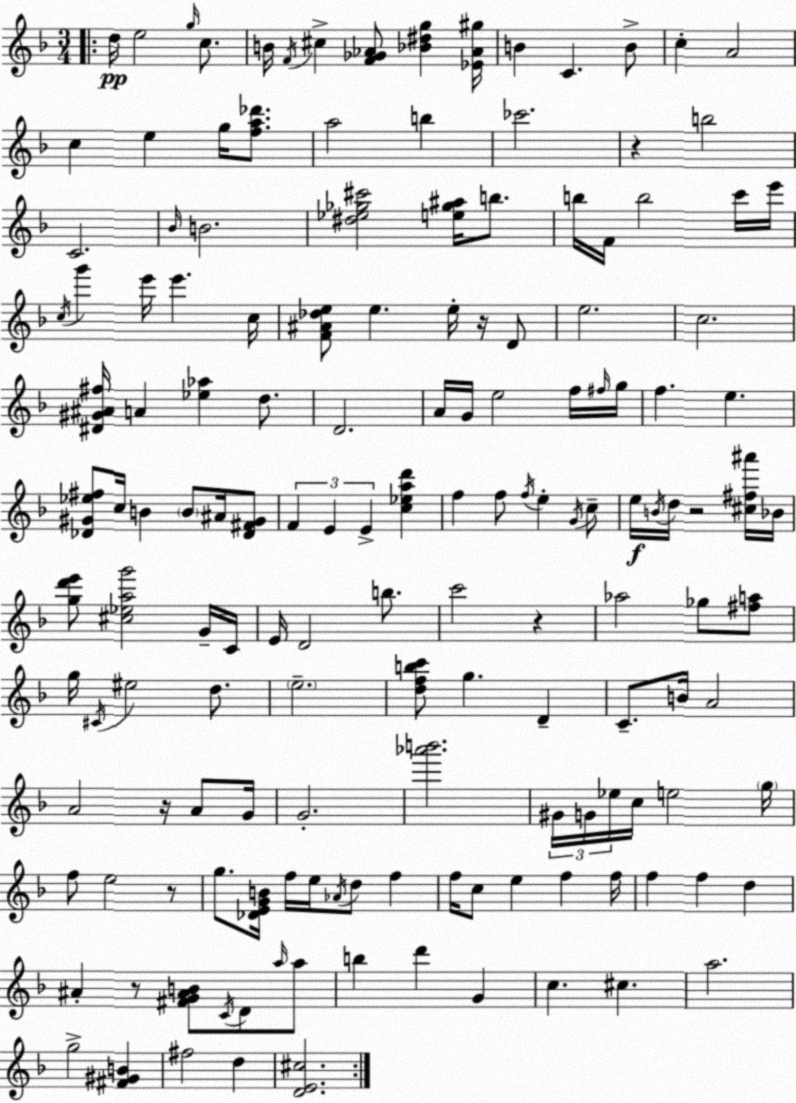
X:1
T:
M:3/4
L:1/8
K:Dm
|: !pp!d/2 e4 {g/2} c3/2 | =B/2 {/F/2} !accent!^c2 [F_G_A] [_B^d=g]2 [_E_A^g]/2 | =B2 C3 !accent!=B | .c2 A4 |
c2 e2 g/2 [fa_d']3/2 | a4 =b2 | _c'6 | z2 =b4 |
C6 | {B/2} =B6 | [^d_e_g^c']4 [=e_g^a]/2 =b3/2 | =b/2 F/2 =b4 c'/2 e'/2 |
{/c/2} g'2 e'/2 e'3 c/2 | [F^A_de] e3 .e/2 z/2 =D | e6 | c6 |
[^D^G^A^f]/2 =A2 [_e_a]2 =d3/2 | D6 | A/2 G/2 e4 f/2 {^f/2} g/2 | f3 e3 |
[_D^G_e^f] c/2 =B2 =B ^A/2 [_D^F^G] | (3F2 E2 !accent!E2 [c_ead']2 | f2 f {/f/2} .e2 {/G/2} !tenuto!c | !f!e/2 {/=B/2} d/2 z4 [^c^f^a']/2 _B/2 |
[gd'e'] [^c_eag']4 !tenuto!G/2 =C/2 | E/2 D4 =b3/2 | c'4 z2 | _a4 _g [^f=a] |
g/2 {/^C/2} ^e4 d3/2 | !tenuto!e6 | [df=bc'] g3 !tenuto!D2 | !tenuto!C3/2 =B/2 A4 |
A4 z/2 A G/2 | .G6 | [_a'=b']6 | (3^G/2 =G/2 _e/2 c/2 =e4 =g/2 |
f e4 z | g3/2 [_DEG=B]/2 f/2 e/2 {/_A/2} =d f2 | f/2 c e2 f2 f/2 | f2 f2 d2 |
.^A2 z [^FG^A=B] {/C/2} D {=a/2} =a | =b2 d'2 G2 | c3 ^c3 | a6 |
!accent!g4 [^F^G=B]2 | ^f4 d2 | [DE^c]6 :|